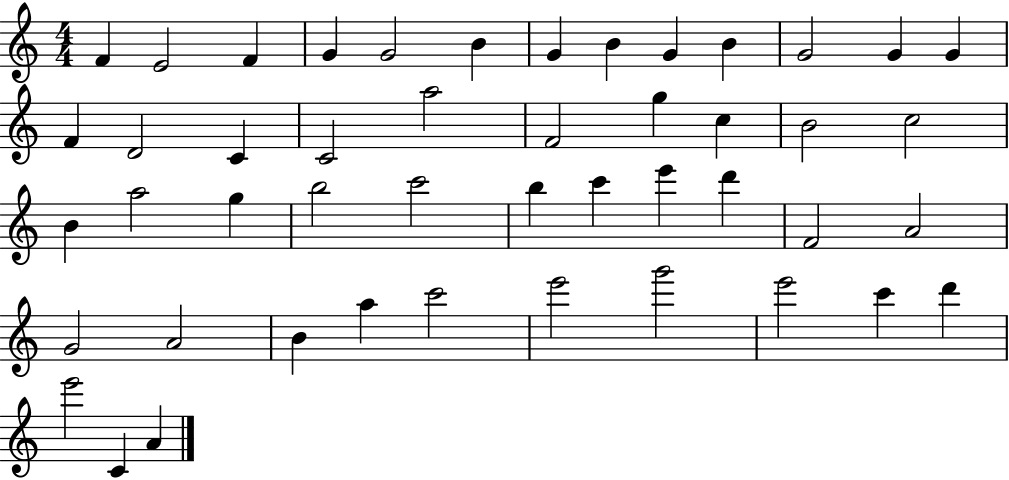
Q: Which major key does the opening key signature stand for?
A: C major